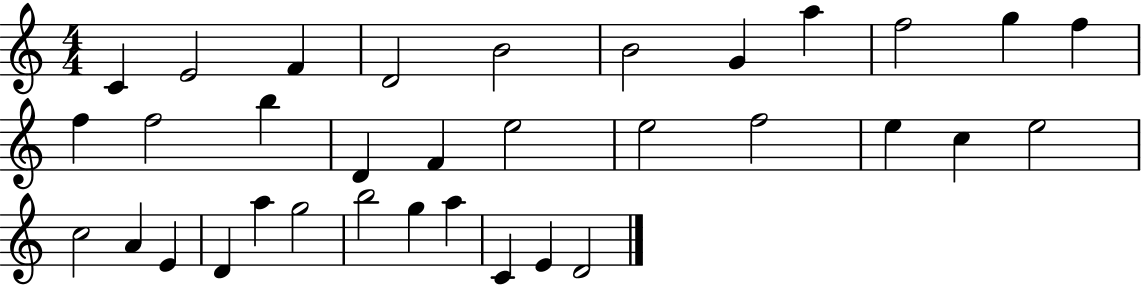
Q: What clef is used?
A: treble